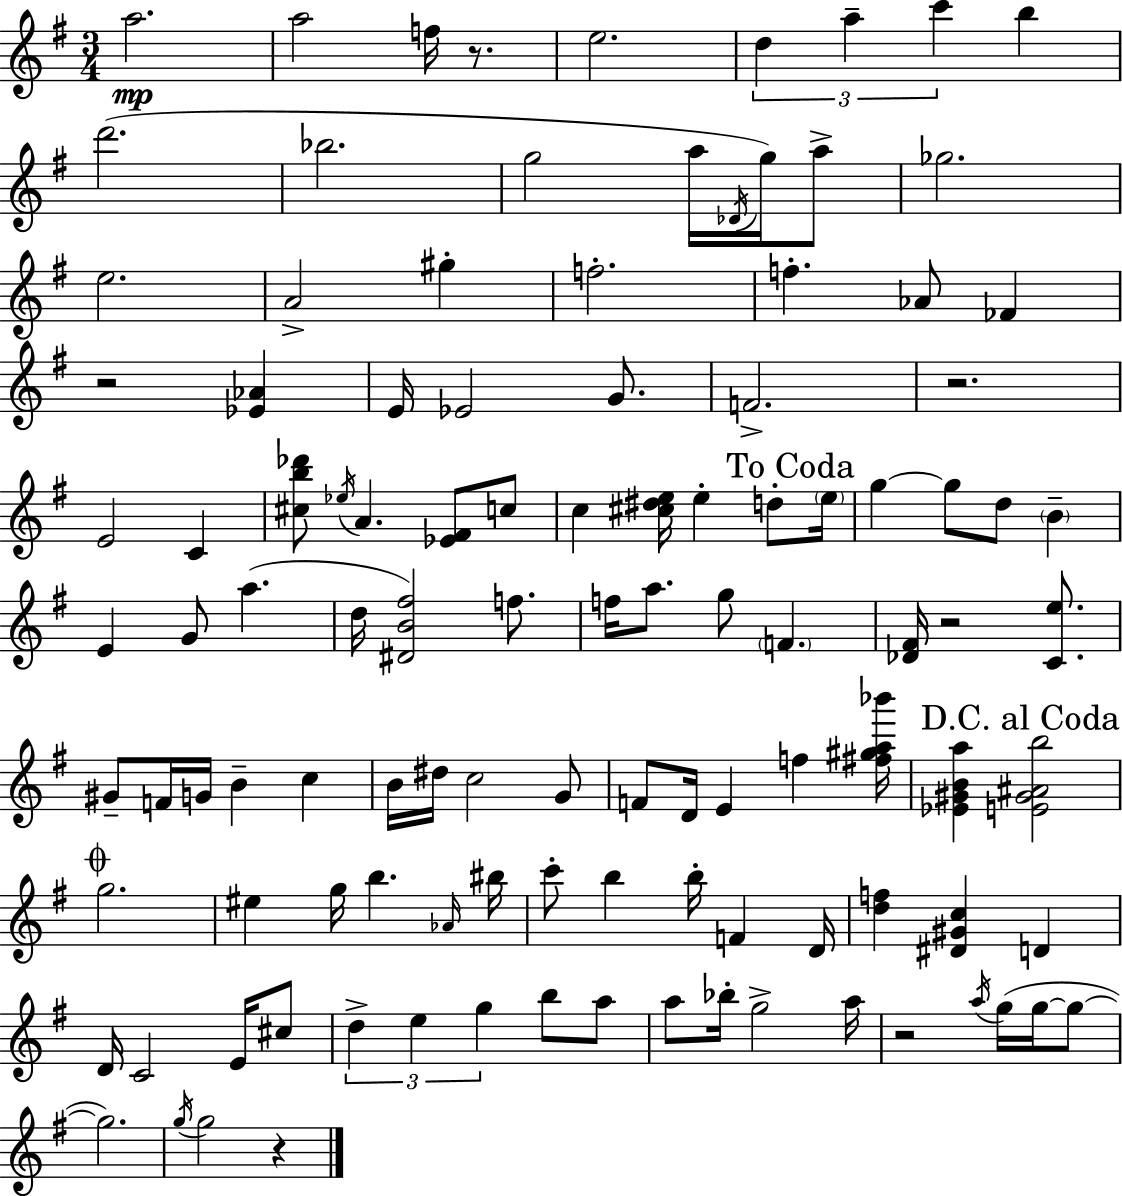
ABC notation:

X:1
T:
M:3/4
L:1/8
K:Em
!mp!a6 | a4 =f/2 z3/2 | e6 | (3d2 !tenuto!a2 c'2 b2 |
(d'6 | _b6 | g4 a/2 {/_D/2} g/2) !accent!a | _g6 |
e6 | !accent!A4 .^g2 | .=f6 | .=f3 _A _F2 |
z4 [_E_A]2 | E/2 _E4 G3/2 | !accent!=F6 | z6 |
E4 C2 | [^cb_d'] {/_e/2} A3 [_EF] =c | c2 [^c^de]/2 .e2 .=d e/2 "^To Coda"| g2- g d !tenuto!B2 |
E2 G (a3 | d/2 [^DBf]4) =f3/2 | =f/2 a3/2 g =F3 | [_DF]/2 z4 [Ce]3/2 |
!tenuto!^G =F/2 =G/2 !tenuto!B2 c2 | B/2 ^d/2 c4 G | =F D/2 E2 =f2 [^f^ga_b']/2 | [_E^GBa]2 [=E^G^Ab]4 "^D.C. al Coda"|
!coda!g6 | ^e2 g/2 b3 {_A/2} ^b/2 | .c' b2 .b/2 =F2 D/2 | [d=f]2 [^D^Gc]2 =D2 |
D/2 C4 E/2 ^c | (3!accent!d2 e2 g2 b a | a ._b/2 !accent!g4 a/2 | z4 {/a/2} (g/2 g/2- g- |
g6) | {/g/2} g4 z2 |]